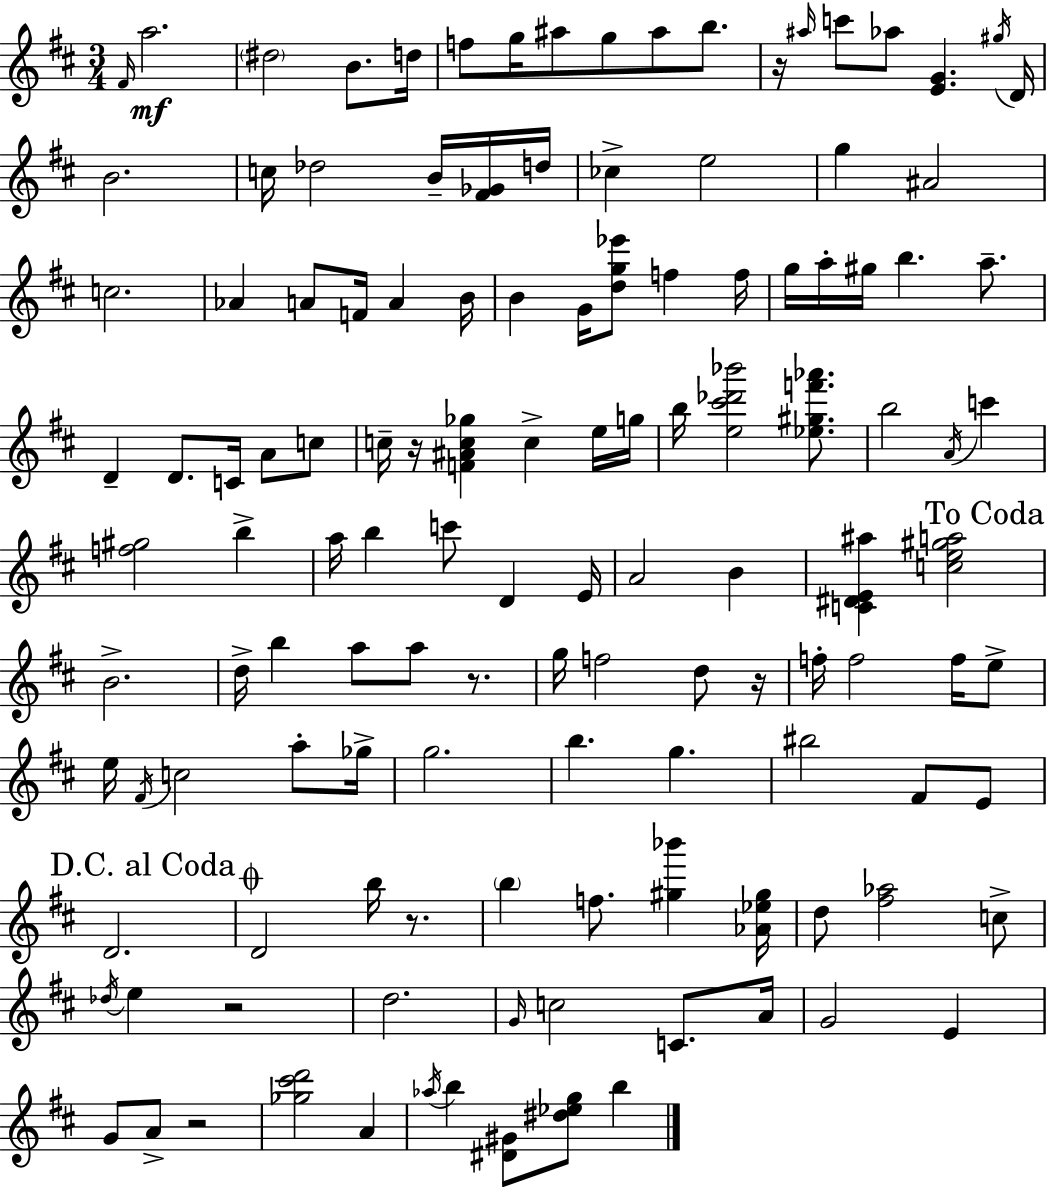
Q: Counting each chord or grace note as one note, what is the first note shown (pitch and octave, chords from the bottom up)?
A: F#4